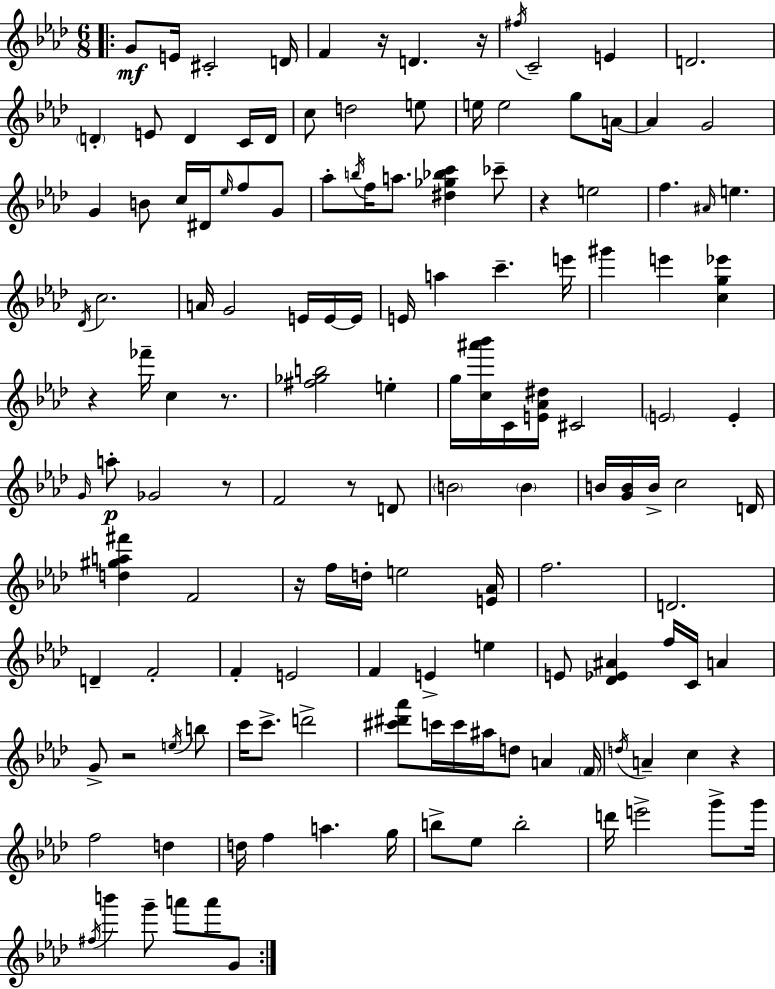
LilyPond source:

{
  \clef treble
  \numericTimeSignature
  \time 6/8
  \key aes \major
  \repeat volta 2 { \bar ".|:" g'8\mf e'16 cis'2-. d'16 | f'4 r16 d'4. r16 | \acciaccatura { fis''16 } c'2-- e'4 | d'2. | \break \parenthesize d'4-. e'8 d'4 c'16 d'16 | c''8 d''2 e''8 | e''16 e''2 g''8 a'16~ | a'4 g'2 | \break g'4 b'8 c''16 dis'16 \grace { ees''16 } f''8 g'8 | aes''8-. \acciaccatura { b''16 } f''16 a''8. <dis'' ges'' bes'' c'''>4 ces'''8-- | r4 e''2 | f''4. \grace { ais'16 } e''4. | \break \acciaccatura { des'16 } c''2. | a'16 g'2 e'16 e'16~ e'16 | e'16 a''4 c'''4.-- e'''16 | gis'''4 e'''4 <c'' g'' ees'''>4 | \break r4 fes'''16-- c''4 r8. | <fis'' ges'' b''>2 e''4-. | g''16 <c'' ais''' bes'''>16 c'16 <e' aes' dis''>16 cis'2 | \parenthesize e'2 e'4-. | \break \grace { g'16 }\p a''8-. ges'2 r8 | f'2 r8 d'8 | \parenthesize b'2 \parenthesize b'4 | b'16 <g' b'>16 b'16-> c''2 d'16 | \break <d'' gis'' a'' fis'''>4 f'2 | r16 f''16 d''16-. e''2 <e' aes'>16 | f''2. | d'2. | \break d'4-- f'2-. | f'4-. e'2 | f'4 e'4-> e''4 | e'8 <des' ees' ais'>4 f''16 c'16 a'4 | \break g'8-> r2 \acciaccatura { e''16 } b''8 | c'''16 c'''8.-> d'''2-> | <cis''' dis''' aes'''>8 c'''16 c'''16 ais''16 d''8 a'4 \parenthesize f'16 | \acciaccatura { d''16 } a'4-- c''4 r4 | \break f''2 d''4 | d''16 f''4 a''4. g''16 | b''8-> ees''8 b''2-. | d'''16 e'''2-> g'''8-> g'''16 | \break \acciaccatura { fis''16 } b'''4 g'''8-- a'''8 a'''8 g'8 | }
}